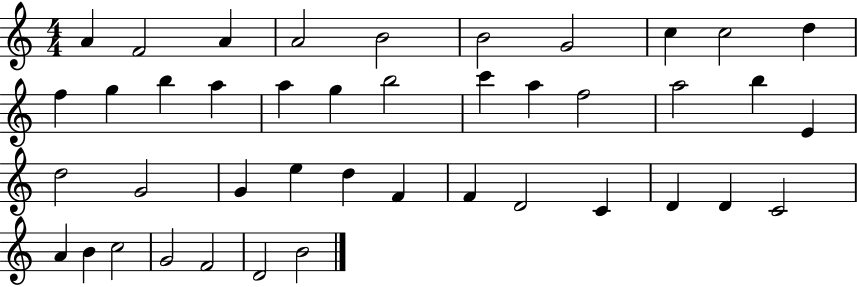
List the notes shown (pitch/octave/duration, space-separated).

A4/q F4/h A4/q A4/h B4/h B4/h G4/h C5/q C5/h D5/q F5/q G5/q B5/q A5/q A5/q G5/q B5/h C6/q A5/q F5/h A5/h B5/q E4/q D5/h G4/h G4/q E5/q D5/q F4/q F4/q D4/h C4/q D4/q D4/q C4/h A4/q B4/q C5/h G4/h F4/h D4/h B4/h